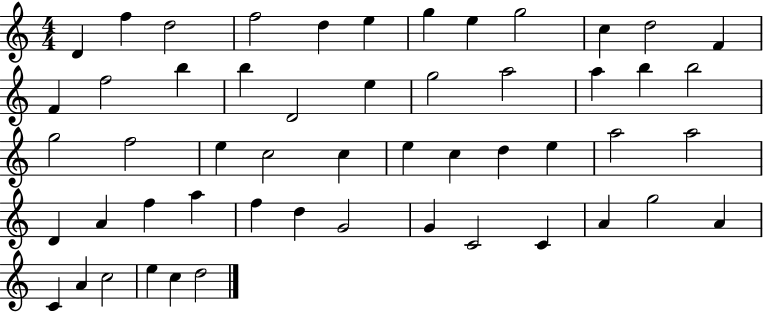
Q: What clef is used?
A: treble